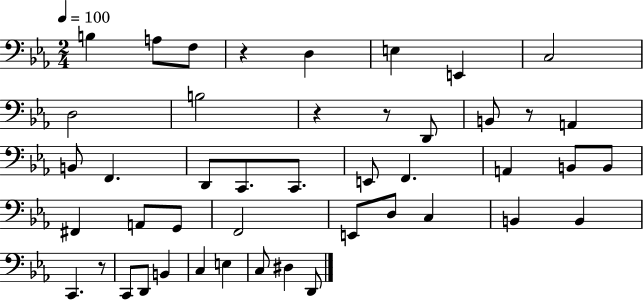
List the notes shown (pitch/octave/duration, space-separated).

B3/q A3/e F3/e R/q D3/q E3/q E2/q C3/h D3/h B3/h R/q R/e D2/e B2/e R/e A2/q B2/e F2/q. D2/e C2/e. C2/e. E2/e F2/q. A2/q B2/e B2/e F#2/q A2/e G2/e F2/h E2/e D3/e C3/q B2/q B2/q C2/q. R/e C2/e D2/e B2/q C3/q E3/q C3/e D#3/q D2/e